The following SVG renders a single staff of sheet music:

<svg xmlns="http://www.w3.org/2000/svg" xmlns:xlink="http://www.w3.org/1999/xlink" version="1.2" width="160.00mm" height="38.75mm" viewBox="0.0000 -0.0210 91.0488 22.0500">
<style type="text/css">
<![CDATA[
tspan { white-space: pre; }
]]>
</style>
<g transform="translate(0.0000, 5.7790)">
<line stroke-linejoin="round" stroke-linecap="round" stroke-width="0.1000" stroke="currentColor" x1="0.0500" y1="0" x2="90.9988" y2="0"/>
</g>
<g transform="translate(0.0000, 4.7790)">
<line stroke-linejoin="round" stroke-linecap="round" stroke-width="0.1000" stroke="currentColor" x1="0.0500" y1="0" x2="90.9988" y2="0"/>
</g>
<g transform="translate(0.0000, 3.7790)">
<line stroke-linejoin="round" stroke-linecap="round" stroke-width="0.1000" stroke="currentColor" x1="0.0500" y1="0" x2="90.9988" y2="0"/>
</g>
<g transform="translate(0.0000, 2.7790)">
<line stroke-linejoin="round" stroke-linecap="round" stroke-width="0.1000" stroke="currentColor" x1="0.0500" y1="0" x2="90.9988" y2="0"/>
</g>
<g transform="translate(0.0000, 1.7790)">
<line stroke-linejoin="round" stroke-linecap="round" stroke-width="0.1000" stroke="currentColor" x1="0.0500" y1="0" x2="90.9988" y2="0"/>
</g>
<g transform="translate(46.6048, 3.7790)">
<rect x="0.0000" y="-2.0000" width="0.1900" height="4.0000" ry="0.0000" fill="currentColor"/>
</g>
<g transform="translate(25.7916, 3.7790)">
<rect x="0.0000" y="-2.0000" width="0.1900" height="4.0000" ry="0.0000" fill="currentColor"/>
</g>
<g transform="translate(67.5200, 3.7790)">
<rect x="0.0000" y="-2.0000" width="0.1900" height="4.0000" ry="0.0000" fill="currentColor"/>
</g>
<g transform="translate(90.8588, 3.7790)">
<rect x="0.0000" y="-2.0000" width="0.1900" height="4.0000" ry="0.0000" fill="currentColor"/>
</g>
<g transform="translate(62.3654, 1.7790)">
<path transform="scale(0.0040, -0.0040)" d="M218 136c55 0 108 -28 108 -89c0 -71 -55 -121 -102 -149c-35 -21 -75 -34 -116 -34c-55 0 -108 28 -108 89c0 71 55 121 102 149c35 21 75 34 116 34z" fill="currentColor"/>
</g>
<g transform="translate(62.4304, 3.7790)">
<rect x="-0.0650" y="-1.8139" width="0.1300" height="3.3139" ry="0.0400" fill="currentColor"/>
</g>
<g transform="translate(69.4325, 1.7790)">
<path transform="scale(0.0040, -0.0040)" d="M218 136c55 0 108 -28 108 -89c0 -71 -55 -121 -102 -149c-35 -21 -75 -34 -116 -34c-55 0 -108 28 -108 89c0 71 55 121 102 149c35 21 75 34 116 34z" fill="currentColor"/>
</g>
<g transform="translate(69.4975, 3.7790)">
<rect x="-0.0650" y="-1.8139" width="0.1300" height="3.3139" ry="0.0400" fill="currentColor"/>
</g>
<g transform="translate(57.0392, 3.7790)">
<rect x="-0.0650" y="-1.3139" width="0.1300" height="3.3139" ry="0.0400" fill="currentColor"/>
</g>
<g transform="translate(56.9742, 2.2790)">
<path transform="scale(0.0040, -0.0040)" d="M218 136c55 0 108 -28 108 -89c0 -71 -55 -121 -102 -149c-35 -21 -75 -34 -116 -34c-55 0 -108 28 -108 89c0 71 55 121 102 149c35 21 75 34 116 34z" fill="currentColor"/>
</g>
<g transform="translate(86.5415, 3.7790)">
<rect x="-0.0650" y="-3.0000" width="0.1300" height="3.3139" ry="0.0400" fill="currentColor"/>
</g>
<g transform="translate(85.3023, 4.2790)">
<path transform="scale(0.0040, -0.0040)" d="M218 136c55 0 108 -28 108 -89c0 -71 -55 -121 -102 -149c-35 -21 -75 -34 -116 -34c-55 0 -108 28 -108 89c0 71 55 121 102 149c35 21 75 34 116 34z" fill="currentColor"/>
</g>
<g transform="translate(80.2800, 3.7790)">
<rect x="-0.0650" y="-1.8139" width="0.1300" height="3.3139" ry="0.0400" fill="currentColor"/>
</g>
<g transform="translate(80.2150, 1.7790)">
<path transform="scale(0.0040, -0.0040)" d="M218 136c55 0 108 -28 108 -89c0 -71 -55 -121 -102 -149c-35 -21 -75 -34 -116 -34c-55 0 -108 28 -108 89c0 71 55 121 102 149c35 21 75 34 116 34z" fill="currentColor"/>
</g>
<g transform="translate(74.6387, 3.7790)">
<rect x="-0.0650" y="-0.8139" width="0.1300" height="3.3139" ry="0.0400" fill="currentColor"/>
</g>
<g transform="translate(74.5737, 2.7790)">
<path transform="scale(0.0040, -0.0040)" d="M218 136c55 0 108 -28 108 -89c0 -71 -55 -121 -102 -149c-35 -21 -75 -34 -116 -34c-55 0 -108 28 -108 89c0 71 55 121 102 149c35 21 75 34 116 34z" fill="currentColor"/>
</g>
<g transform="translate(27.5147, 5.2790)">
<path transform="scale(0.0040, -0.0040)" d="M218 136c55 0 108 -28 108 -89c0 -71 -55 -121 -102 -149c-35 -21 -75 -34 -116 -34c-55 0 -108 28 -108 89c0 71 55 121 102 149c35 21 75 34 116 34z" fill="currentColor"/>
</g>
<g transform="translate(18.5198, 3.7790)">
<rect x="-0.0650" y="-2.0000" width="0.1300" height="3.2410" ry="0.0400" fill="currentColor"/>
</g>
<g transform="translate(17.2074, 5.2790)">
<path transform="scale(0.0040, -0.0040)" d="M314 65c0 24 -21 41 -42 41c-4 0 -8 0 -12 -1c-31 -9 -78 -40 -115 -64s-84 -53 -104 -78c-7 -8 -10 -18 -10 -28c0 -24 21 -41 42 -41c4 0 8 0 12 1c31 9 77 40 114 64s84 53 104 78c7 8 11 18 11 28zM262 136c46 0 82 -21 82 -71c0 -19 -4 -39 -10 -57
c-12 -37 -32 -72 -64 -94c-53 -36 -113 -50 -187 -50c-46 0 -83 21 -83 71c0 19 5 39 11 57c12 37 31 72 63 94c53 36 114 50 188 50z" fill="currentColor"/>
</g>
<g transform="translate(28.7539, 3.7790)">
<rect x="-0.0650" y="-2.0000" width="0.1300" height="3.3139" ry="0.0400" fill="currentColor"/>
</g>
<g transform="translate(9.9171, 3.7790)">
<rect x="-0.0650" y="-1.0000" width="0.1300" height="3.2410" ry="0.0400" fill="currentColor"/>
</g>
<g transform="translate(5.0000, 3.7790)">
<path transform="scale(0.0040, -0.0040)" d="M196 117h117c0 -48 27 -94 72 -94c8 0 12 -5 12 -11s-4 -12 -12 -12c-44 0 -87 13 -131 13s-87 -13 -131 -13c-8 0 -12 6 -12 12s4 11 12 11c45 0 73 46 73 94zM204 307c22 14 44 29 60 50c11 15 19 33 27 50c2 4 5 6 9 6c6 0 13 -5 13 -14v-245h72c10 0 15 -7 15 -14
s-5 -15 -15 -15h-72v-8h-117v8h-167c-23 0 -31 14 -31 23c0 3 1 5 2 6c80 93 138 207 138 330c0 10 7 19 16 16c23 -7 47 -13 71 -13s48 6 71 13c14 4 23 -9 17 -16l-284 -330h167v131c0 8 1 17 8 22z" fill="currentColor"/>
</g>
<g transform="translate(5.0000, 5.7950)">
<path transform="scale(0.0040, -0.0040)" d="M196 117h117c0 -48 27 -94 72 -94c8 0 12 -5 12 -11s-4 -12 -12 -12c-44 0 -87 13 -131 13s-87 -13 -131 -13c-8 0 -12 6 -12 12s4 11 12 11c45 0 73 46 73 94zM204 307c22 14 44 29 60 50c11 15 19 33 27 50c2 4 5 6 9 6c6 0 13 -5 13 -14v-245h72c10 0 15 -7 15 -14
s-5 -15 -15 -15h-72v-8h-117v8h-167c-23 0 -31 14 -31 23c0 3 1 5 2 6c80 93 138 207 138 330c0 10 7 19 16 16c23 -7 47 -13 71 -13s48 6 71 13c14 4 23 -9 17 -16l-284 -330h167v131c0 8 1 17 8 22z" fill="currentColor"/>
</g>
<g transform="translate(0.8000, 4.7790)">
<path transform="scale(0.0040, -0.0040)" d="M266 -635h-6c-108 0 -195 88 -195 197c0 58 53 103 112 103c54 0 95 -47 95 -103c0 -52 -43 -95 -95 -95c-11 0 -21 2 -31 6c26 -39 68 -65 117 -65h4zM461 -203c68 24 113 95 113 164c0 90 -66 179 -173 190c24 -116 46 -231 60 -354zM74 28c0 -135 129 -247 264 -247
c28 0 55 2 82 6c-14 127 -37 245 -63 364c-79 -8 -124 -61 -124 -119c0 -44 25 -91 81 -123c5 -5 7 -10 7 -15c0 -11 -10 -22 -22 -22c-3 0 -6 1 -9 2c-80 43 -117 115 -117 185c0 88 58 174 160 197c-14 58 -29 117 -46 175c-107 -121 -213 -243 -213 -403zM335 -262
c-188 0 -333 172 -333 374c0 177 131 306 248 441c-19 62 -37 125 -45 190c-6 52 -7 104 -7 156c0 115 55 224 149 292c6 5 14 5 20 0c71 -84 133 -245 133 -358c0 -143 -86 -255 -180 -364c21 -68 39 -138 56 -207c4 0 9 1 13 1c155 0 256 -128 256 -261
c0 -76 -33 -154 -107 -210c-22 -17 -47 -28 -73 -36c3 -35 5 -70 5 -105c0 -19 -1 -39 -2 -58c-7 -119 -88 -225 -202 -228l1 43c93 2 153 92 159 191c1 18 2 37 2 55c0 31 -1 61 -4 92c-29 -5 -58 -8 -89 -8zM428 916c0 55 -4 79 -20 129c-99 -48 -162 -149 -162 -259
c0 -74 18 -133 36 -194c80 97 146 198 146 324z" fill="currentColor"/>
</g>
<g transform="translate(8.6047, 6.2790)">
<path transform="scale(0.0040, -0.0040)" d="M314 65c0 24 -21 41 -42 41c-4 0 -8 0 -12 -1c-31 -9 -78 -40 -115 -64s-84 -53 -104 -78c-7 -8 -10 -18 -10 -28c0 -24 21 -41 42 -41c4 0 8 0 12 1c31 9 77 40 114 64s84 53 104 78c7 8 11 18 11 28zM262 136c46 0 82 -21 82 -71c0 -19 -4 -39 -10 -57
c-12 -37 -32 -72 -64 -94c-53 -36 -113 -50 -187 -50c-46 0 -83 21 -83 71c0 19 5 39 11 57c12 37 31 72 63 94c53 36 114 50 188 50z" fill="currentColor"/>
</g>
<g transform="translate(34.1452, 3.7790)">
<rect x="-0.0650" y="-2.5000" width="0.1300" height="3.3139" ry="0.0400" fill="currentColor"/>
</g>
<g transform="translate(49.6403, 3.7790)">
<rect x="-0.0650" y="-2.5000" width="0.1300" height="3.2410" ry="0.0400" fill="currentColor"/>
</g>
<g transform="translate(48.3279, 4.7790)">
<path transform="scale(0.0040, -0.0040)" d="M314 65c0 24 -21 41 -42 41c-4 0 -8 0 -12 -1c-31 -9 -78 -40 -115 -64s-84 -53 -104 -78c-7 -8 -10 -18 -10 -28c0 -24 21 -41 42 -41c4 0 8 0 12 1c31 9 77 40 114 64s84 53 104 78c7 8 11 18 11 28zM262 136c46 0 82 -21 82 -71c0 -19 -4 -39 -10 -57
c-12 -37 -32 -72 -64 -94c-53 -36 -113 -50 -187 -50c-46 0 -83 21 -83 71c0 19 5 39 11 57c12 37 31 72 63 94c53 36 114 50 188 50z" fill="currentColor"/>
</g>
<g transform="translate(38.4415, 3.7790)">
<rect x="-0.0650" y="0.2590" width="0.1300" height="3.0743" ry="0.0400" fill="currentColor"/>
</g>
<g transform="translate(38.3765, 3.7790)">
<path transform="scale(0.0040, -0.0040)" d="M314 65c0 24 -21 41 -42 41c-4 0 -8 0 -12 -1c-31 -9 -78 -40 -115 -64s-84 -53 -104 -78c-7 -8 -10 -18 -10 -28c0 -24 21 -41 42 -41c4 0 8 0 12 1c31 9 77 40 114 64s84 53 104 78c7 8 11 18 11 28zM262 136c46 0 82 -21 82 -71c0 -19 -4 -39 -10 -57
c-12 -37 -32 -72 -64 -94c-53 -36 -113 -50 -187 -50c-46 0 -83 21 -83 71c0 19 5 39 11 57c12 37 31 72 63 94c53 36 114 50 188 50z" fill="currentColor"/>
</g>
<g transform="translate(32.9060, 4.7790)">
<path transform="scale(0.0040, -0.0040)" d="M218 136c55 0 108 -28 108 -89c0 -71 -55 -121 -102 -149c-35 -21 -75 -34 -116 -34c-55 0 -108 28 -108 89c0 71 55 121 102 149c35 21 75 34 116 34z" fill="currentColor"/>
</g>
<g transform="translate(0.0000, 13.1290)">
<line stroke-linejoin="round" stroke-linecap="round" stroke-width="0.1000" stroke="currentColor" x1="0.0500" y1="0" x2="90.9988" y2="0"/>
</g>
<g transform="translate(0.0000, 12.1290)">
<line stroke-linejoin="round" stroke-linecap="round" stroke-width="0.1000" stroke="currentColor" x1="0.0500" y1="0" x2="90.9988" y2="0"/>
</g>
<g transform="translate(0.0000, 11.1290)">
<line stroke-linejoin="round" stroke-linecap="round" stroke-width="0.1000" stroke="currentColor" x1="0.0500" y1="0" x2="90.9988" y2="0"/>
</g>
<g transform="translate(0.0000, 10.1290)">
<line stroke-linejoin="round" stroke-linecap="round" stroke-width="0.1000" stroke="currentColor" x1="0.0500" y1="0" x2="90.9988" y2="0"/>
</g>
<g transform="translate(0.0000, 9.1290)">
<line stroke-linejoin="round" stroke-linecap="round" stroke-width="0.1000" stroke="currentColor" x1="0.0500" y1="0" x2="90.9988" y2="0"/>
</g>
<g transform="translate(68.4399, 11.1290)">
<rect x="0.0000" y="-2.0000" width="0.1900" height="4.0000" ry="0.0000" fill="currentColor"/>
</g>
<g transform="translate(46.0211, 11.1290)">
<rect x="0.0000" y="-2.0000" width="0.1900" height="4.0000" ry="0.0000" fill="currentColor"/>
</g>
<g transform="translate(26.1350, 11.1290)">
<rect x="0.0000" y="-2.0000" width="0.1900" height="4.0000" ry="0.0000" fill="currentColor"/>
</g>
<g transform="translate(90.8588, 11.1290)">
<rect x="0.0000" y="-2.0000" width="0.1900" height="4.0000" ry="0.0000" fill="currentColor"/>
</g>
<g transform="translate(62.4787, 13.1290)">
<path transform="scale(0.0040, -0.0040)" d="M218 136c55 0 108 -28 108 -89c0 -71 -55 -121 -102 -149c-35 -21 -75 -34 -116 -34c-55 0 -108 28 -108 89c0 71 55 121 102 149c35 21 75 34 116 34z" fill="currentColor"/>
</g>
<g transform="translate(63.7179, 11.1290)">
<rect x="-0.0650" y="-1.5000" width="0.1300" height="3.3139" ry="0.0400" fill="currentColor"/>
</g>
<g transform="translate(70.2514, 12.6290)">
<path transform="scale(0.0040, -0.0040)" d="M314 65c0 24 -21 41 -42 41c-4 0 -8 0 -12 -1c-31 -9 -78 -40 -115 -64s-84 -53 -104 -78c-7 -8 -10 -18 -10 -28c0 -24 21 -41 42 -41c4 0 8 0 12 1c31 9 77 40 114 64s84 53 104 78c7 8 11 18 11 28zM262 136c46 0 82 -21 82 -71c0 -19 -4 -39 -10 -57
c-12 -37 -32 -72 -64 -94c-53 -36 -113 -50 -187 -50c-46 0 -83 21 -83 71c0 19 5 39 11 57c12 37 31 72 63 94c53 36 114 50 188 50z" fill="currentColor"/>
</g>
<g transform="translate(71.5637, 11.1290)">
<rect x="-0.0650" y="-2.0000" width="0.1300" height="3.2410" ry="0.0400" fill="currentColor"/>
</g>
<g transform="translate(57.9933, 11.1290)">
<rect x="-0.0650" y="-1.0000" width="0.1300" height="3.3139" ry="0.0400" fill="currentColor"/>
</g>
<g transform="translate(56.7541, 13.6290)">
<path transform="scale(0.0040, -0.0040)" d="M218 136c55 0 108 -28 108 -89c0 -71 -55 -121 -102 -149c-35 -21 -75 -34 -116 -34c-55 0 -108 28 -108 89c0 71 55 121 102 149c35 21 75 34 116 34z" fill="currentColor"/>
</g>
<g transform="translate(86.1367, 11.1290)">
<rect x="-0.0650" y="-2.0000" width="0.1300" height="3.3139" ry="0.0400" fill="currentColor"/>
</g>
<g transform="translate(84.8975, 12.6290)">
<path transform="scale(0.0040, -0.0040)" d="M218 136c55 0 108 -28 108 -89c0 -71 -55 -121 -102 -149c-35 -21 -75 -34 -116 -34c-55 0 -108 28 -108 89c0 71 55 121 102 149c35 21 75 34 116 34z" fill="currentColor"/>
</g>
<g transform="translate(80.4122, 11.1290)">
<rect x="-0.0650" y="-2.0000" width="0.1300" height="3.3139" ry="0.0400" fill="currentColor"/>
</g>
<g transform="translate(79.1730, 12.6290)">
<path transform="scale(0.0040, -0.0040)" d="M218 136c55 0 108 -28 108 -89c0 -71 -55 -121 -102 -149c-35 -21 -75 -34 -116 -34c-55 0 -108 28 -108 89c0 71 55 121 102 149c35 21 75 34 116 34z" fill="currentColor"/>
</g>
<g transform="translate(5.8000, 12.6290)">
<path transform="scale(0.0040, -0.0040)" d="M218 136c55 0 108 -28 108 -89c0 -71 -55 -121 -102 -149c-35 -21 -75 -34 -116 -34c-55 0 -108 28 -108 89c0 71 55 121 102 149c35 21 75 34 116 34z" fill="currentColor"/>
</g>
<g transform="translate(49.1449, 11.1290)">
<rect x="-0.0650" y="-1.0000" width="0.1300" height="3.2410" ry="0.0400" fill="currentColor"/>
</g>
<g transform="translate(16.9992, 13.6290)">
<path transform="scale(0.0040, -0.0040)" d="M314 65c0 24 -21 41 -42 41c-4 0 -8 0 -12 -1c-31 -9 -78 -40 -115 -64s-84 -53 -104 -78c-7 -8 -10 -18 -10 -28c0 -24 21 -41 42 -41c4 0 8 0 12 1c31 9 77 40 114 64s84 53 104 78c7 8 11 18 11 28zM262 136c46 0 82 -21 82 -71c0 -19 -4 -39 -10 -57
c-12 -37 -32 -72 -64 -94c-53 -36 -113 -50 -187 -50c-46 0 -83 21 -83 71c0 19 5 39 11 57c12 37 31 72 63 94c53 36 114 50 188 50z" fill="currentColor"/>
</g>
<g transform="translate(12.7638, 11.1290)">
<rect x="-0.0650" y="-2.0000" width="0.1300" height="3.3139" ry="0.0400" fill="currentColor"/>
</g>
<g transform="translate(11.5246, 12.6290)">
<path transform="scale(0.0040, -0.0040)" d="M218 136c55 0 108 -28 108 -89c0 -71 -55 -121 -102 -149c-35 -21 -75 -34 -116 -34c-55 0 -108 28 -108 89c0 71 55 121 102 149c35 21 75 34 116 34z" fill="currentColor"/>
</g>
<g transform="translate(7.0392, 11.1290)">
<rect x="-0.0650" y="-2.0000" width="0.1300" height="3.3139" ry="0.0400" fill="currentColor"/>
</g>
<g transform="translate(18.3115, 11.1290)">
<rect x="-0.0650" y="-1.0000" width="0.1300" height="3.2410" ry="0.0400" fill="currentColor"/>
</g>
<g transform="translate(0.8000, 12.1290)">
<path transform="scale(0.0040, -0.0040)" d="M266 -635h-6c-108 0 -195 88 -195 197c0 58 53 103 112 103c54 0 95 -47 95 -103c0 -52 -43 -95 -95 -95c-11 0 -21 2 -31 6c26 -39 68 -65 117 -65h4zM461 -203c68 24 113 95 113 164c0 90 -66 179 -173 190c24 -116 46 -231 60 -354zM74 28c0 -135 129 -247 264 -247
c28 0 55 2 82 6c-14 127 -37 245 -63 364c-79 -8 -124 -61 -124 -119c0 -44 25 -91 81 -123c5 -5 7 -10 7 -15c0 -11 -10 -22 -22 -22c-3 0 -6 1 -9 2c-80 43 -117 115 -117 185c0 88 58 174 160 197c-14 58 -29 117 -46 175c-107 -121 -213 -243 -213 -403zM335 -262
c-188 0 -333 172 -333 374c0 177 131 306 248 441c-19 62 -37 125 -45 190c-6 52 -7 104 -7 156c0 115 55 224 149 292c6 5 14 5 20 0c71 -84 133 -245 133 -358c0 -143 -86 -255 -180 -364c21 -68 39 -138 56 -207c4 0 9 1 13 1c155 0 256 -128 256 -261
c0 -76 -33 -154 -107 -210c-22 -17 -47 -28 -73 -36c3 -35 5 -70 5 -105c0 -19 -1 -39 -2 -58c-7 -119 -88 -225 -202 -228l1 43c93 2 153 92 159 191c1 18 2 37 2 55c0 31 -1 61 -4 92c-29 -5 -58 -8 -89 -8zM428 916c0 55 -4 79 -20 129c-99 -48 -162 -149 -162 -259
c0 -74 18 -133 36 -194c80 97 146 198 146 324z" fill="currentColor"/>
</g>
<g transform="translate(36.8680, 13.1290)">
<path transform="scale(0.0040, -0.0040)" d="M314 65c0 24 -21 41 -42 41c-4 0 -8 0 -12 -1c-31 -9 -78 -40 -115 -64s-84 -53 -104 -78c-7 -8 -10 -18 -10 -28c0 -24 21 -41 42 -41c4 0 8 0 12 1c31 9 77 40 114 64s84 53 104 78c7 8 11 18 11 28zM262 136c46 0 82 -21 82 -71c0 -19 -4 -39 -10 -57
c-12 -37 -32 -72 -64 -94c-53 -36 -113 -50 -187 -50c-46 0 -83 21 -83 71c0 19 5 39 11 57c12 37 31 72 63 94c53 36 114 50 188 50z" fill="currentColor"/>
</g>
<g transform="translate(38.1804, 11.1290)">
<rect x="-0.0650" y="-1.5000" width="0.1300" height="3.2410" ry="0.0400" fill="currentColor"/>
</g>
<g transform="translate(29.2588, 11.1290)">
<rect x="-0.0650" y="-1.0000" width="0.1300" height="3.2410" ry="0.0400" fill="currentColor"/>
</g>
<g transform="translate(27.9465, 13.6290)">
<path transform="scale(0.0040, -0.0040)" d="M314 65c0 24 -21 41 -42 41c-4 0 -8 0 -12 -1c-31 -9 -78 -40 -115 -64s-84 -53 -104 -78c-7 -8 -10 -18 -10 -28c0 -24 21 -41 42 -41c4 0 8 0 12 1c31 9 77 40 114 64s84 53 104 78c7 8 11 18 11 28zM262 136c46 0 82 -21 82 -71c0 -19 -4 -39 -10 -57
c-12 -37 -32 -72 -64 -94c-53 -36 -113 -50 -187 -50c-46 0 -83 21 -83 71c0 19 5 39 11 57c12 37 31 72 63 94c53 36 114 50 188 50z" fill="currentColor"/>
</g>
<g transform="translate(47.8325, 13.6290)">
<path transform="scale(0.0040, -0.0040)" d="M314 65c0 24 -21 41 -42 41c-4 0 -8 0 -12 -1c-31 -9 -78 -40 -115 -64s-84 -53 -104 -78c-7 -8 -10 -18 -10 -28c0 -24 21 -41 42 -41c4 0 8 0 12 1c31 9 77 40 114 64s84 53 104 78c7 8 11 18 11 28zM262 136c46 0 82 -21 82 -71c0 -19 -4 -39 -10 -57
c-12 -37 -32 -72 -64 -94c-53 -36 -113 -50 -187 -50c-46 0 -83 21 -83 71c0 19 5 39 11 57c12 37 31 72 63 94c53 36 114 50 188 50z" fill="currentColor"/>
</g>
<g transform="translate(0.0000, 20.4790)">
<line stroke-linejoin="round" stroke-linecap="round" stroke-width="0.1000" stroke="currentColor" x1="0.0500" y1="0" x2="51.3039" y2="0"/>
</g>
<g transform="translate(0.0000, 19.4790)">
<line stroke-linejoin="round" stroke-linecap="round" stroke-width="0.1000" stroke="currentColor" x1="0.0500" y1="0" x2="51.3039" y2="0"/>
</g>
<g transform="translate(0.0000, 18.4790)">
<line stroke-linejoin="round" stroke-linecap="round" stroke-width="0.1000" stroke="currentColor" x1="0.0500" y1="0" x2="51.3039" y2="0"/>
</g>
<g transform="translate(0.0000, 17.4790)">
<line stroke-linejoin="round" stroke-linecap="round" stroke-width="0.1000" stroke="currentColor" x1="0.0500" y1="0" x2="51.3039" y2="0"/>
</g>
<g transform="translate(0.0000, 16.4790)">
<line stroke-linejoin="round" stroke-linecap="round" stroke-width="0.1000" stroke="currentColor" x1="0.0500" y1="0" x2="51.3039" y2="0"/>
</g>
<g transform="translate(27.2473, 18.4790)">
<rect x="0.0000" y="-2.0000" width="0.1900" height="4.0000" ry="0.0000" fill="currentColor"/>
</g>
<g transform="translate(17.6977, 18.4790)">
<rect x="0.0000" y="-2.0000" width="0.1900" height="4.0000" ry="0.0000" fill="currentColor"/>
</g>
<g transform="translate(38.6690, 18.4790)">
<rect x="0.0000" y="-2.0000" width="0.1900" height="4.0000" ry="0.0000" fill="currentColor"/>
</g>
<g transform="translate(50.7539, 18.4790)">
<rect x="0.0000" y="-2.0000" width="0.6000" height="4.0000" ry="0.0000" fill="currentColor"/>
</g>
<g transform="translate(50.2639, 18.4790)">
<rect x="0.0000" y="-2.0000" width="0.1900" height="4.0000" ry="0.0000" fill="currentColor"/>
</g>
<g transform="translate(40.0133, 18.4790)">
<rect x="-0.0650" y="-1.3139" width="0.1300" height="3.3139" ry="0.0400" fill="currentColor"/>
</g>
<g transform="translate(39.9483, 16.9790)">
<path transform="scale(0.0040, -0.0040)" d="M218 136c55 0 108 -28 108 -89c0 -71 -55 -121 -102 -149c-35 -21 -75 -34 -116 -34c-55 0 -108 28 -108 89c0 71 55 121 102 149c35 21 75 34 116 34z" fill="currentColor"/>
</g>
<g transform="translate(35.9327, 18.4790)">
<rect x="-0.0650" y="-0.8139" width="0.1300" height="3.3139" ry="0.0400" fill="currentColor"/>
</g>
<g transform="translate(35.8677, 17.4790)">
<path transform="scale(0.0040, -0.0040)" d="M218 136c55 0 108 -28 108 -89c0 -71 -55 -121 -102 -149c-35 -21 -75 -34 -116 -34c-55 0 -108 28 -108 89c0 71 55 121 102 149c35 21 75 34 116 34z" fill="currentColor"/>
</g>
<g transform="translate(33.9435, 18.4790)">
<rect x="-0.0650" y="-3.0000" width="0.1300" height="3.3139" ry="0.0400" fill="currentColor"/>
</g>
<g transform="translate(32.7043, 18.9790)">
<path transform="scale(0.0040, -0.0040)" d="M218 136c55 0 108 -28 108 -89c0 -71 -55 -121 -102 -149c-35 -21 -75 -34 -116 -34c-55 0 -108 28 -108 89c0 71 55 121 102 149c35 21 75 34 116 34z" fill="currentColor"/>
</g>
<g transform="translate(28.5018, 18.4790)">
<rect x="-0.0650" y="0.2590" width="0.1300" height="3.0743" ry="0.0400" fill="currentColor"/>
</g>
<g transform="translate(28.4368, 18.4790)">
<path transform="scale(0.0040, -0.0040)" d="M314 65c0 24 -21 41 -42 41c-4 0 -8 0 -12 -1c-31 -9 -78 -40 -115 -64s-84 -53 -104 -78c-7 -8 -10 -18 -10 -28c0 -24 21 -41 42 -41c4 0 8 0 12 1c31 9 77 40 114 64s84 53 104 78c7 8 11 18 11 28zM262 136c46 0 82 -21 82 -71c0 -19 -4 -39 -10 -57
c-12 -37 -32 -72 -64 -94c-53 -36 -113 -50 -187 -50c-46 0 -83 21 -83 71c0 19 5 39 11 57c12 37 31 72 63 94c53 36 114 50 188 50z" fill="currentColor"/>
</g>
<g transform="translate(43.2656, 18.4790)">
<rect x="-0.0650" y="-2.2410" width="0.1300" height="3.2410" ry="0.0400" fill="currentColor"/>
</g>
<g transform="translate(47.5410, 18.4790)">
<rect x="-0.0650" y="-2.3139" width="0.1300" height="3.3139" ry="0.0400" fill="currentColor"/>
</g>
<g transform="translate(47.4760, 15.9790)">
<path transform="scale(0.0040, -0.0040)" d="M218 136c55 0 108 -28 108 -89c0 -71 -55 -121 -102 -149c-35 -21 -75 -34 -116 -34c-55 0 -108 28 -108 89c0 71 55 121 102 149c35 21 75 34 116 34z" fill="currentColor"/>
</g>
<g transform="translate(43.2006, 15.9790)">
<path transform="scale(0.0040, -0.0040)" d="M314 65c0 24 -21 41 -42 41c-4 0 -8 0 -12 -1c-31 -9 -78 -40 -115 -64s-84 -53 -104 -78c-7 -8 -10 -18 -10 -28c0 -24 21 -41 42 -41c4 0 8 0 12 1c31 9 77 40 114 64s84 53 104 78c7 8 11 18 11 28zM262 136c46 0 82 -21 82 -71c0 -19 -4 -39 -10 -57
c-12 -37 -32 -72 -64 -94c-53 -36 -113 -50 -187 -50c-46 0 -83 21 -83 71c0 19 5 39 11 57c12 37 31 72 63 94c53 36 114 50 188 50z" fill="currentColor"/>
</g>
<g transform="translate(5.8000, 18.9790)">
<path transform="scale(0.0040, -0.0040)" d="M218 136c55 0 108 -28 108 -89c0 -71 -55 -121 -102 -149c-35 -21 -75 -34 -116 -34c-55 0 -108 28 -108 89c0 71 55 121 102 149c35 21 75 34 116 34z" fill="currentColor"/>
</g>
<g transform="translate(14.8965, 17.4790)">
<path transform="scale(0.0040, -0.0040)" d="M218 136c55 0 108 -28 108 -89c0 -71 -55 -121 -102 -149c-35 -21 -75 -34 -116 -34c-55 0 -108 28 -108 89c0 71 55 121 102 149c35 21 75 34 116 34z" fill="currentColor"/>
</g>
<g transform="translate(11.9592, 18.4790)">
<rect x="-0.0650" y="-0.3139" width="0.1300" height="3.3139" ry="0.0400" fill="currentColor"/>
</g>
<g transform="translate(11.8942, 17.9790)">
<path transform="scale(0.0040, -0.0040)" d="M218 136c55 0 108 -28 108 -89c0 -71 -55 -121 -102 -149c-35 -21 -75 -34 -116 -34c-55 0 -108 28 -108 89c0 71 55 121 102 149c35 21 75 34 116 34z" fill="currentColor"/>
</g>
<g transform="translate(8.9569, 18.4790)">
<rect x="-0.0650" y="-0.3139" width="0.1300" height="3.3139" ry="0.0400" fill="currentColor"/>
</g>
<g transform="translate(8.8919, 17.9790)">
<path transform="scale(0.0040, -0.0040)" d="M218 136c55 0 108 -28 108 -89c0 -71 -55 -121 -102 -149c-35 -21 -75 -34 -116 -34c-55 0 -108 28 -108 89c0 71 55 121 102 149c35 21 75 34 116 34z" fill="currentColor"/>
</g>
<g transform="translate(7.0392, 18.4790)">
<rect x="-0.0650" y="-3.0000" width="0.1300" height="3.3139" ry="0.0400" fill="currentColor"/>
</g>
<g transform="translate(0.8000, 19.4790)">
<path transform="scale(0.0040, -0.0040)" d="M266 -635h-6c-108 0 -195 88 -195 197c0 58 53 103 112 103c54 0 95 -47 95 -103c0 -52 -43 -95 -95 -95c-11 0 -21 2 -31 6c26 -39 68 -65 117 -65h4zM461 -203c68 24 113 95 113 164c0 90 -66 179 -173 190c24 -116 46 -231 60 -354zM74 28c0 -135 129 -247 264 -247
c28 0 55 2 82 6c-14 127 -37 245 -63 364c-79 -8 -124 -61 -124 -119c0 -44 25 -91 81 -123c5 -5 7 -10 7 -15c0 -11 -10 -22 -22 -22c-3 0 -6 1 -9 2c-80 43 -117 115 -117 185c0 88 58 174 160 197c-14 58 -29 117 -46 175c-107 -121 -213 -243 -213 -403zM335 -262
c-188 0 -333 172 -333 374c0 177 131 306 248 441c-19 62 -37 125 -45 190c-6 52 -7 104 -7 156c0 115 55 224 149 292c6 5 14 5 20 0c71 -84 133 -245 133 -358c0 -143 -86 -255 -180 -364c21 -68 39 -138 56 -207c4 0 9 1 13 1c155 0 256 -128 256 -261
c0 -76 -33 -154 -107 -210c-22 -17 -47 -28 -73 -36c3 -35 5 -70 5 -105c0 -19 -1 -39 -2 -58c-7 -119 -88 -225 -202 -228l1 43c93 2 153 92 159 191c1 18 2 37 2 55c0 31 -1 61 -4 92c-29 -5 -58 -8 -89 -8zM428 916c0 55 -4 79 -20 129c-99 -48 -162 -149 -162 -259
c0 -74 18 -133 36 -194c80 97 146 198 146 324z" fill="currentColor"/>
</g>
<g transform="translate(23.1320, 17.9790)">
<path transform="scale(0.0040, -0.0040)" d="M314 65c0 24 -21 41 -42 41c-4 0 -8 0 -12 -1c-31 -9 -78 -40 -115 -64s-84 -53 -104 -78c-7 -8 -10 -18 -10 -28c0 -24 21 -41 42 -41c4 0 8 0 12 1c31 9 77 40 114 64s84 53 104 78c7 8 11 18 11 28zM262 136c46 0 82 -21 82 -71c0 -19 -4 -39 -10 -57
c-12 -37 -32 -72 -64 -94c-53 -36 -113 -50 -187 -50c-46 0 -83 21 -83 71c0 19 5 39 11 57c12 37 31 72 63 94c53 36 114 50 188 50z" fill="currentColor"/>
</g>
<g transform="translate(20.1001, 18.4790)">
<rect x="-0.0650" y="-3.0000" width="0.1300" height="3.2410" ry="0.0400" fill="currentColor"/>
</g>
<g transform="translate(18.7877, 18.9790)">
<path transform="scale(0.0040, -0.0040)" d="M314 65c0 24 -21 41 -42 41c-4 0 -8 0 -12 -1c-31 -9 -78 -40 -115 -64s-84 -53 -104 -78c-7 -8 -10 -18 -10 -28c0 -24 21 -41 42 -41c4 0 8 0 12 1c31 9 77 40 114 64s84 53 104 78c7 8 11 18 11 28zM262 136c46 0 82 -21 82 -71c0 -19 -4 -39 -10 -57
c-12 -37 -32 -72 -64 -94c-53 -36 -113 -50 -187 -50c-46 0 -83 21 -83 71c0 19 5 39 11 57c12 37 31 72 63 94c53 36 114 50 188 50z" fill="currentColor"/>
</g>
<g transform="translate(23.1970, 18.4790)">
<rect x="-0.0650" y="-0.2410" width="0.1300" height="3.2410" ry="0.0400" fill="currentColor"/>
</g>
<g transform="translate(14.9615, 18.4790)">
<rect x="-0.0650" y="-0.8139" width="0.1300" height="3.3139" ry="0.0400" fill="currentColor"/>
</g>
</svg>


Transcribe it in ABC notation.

X:1
T:
M:4/4
L:1/8
K:C
D4 F4 | F2 G2 B4 | G4 e2 f2 | f2 d2 f2 A2 |
F2 F2 D4 | D4 E4 | D4 D2 E2 | F4 F2 F2 |
A2 c2 c2 d2 | A4 c4 | B4 A2 d2 | e2 g4 g2 |]